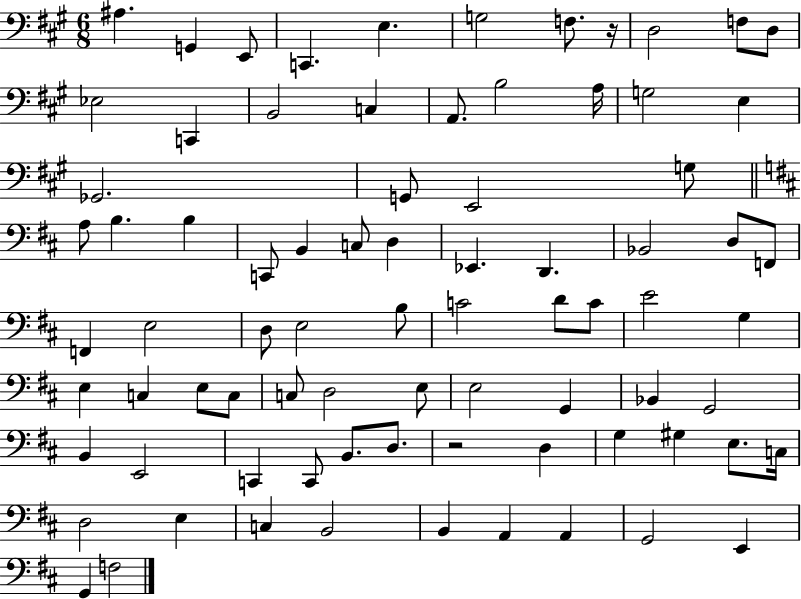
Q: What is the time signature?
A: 6/8